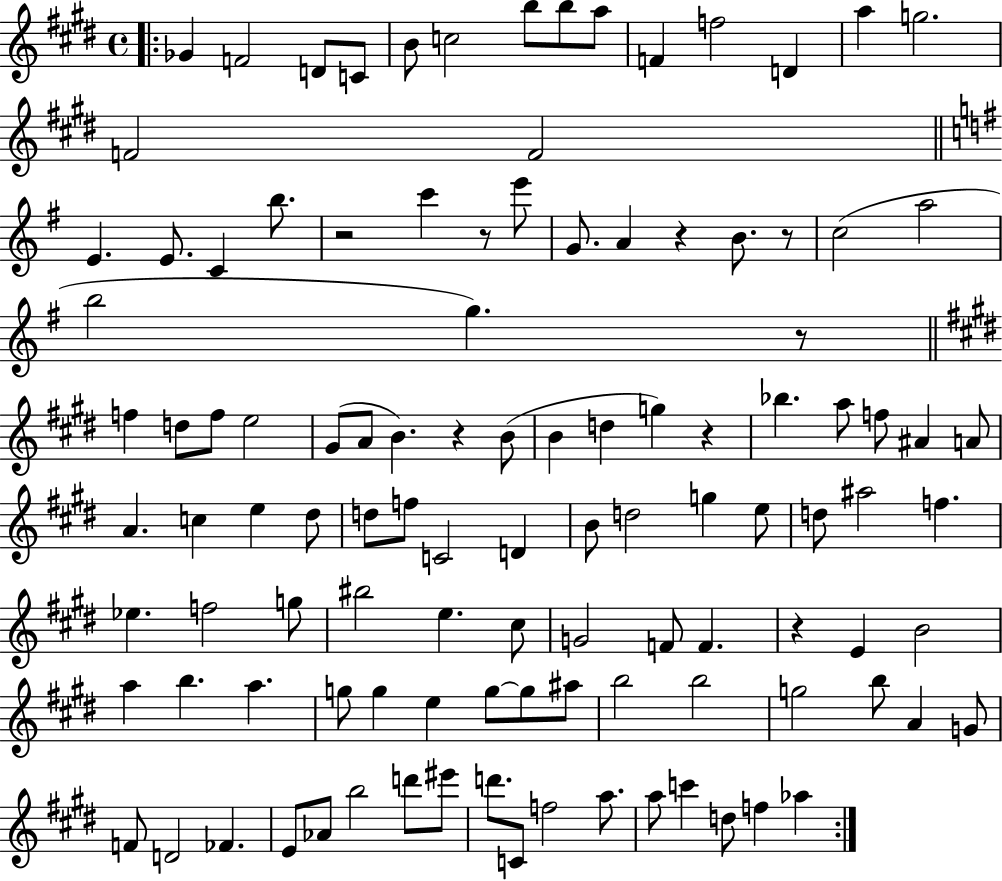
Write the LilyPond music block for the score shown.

{
  \clef treble
  \time 4/4
  \defaultTimeSignature
  \key e \major
  \repeat volta 2 { \bar ".|:" ges'4 f'2 d'8 c'8 | b'8 c''2 b''8 b''8 a''8 | f'4 f''2 d'4 | a''4 g''2. | \break f'2 f'2 | \bar "||" \break \key g \major e'4. e'8. c'4 b''8. | r2 c'''4 r8 e'''8 | g'8. a'4 r4 b'8. r8 | c''2( a''2 | \break b''2 g''4.) r8 | \bar "||" \break \key e \major f''4 d''8 f''8 e''2 | gis'8( a'8 b'4.) r4 b'8( | b'4 d''4 g''4) r4 | bes''4. a''8 f''8 ais'4 a'8 | \break a'4. c''4 e''4 dis''8 | d''8 f''8 c'2 d'4 | b'8 d''2 g''4 e''8 | d''8 ais''2 f''4. | \break ees''4. f''2 g''8 | bis''2 e''4. cis''8 | g'2 f'8 f'4. | r4 e'4 b'2 | \break a''4 b''4. a''4. | g''8 g''4 e''4 g''8~ g''8 ais''8 | b''2 b''2 | g''2 b''8 a'4 g'8 | \break f'8 d'2 fes'4. | e'8 aes'8 b''2 d'''8 eis'''8 | d'''8. c'8 f''2 a''8. | a''8 c'''4 d''8 f''4 aes''4 | \break }
}